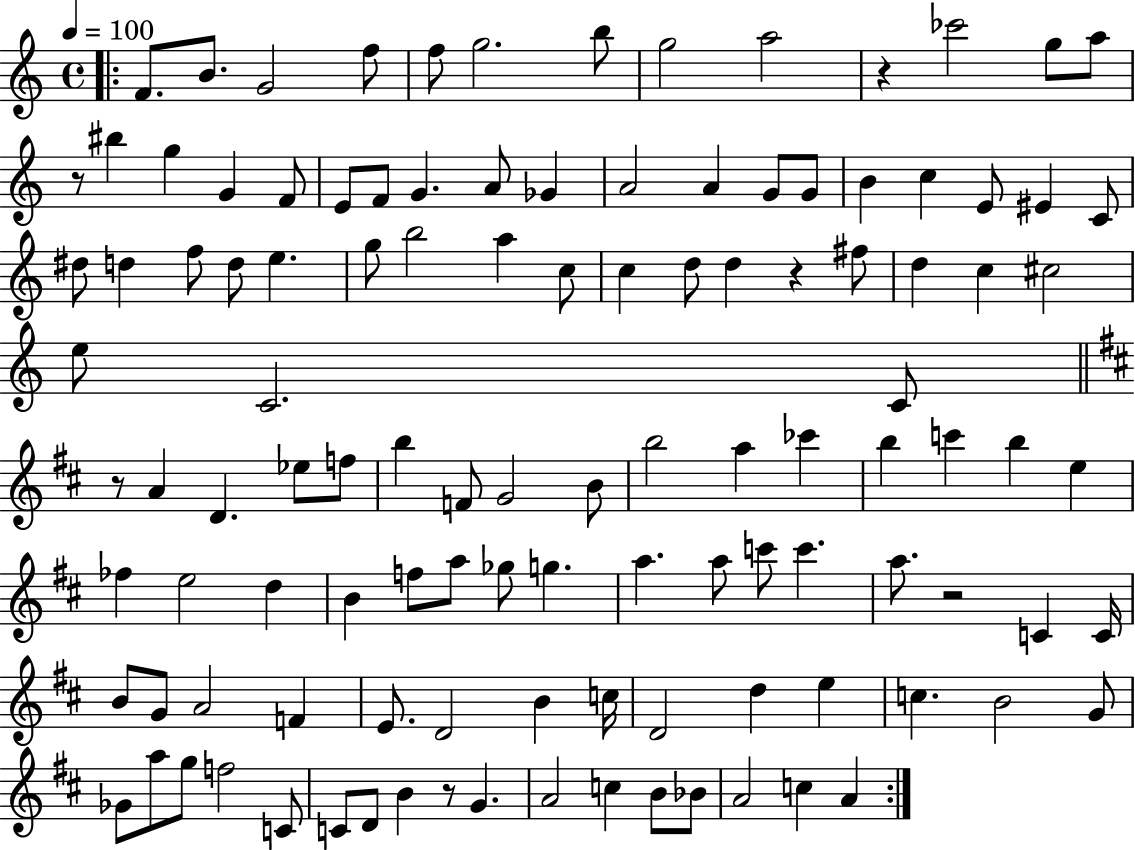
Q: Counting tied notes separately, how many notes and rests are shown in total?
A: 115